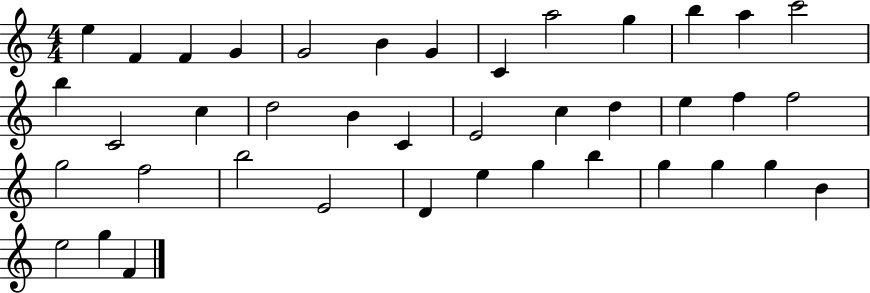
E5/q F4/q F4/q G4/q G4/h B4/q G4/q C4/q A5/h G5/q B5/q A5/q C6/h B5/q C4/h C5/q D5/h B4/q C4/q E4/h C5/q D5/q E5/q F5/q F5/h G5/h F5/h B5/h E4/h D4/q E5/q G5/q B5/q G5/q G5/q G5/q B4/q E5/h G5/q F4/q